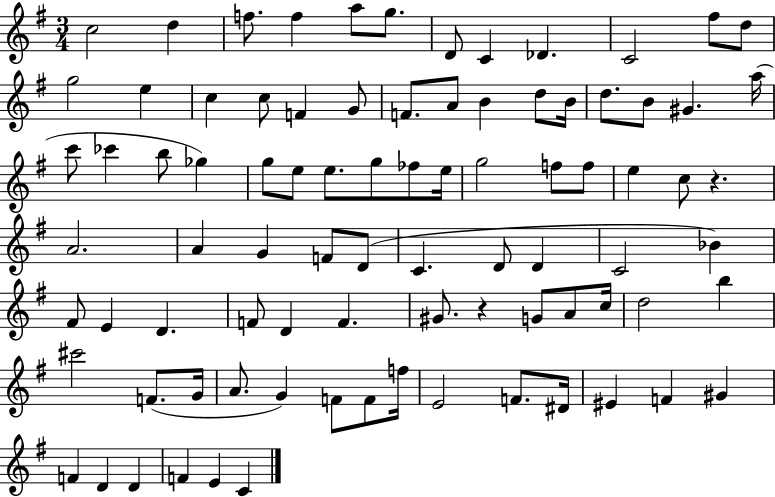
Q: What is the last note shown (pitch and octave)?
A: C4